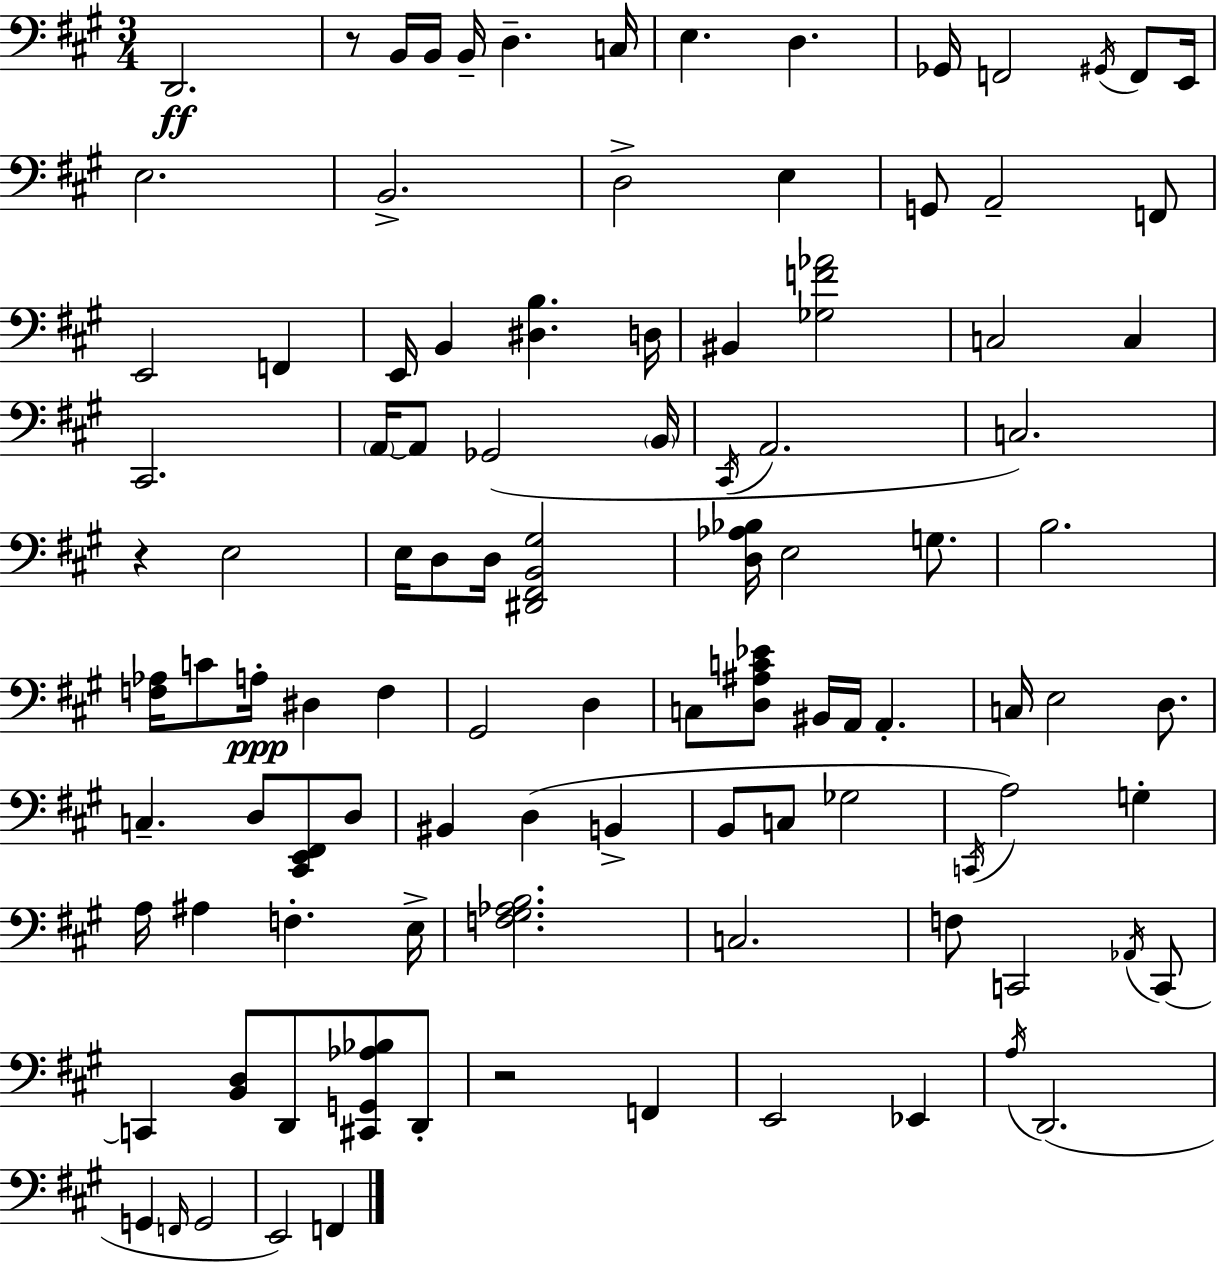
{
  \clef bass
  \numericTimeSignature
  \time 3/4
  \key a \major
  d,2.\ff | r8 b,16 b,16 b,16-- d4.-- c16 | e4. d4. | ges,16 f,2 \acciaccatura { gis,16 } f,8 e,16 | \break e2. | b,2.-> | d2-> e4 | g,8 a,2-- f,8 | \break e,2 f,4 | e,16 b,4 <dis b>4. d16 | bis,4 <ges f' aes'>2 | c2 c4 | \break cis,2. | \parenthesize a,16~ a,8 ges,2( \parenthesize b,16 | \acciaccatura { cis,16 } a,2. | c2.) | \break r4 e2 | e16 d8 d16 <dis, fis, b, gis>2 | <d aes bes>16 e2 g8. | b2. | \break <f aes>16 c'8 a16-.\ppp dis4 f4 | gis,2 d4 | c8 <d ais c' ees'>8 bis,16 a,16 a,4.-. | c16 e2 d8. | \break c4.-- d8 <cis, e, fis,>8 d8 | bis,4 d4( b,4-> | b,8 c8 ges2 | \acciaccatura { c,16 }) a2 g4-. | \break a16 ais4 f4.-. e16-> | <f gis aes b>2. | c2. | f8 c,2 \acciaccatura { aes,16 } c,8~ | \break c,4 <b, d>8 d,8 <cis, g, aes bes>8 d,8-. | r2 f,4 | e,2 ees,4 | \acciaccatura { a16 }( d,2. | \break g,4 \grace { f,16 } g,2 | e,2) f,4 | \bar "|."
}